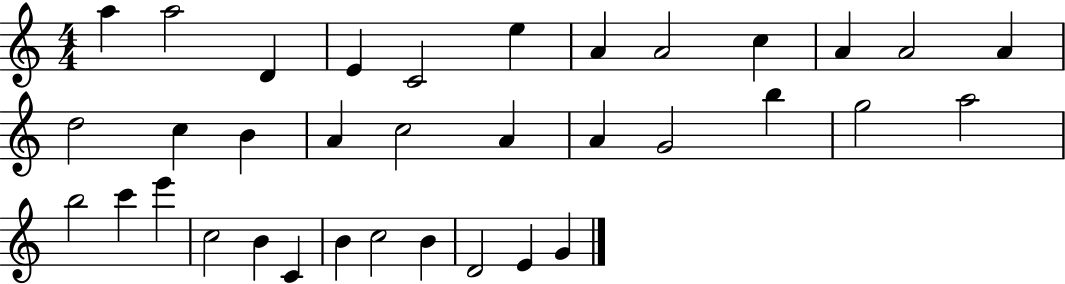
{
  \clef treble
  \numericTimeSignature
  \time 4/4
  \key c \major
  a''4 a''2 d'4 | e'4 c'2 e''4 | a'4 a'2 c''4 | a'4 a'2 a'4 | \break d''2 c''4 b'4 | a'4 c''2 a'4 | a'4 g'2 b''4 | g''2 a''2 | \break b''2 c'''4 e'''4 | c''2 b'4 c'4 | b'4 c''2 b'4 | d'2 e'4 g'4 | \break \bar "|."
}